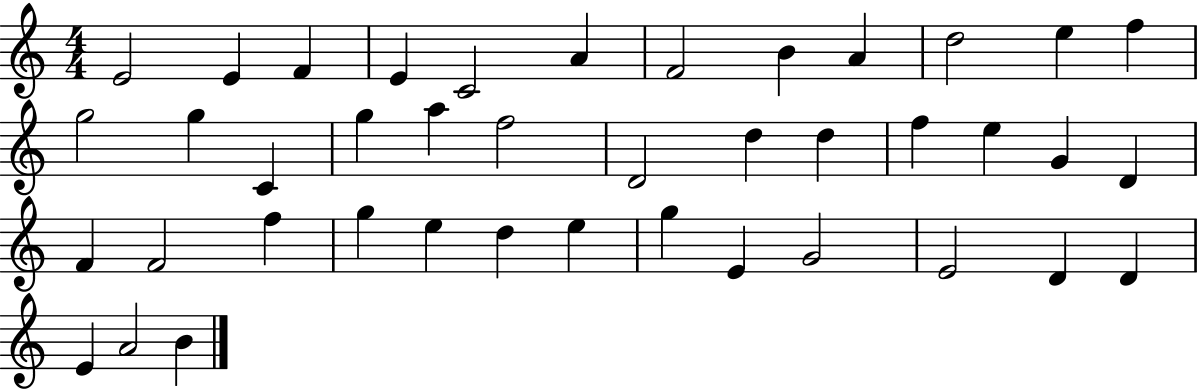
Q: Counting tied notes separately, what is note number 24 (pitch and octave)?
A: G4